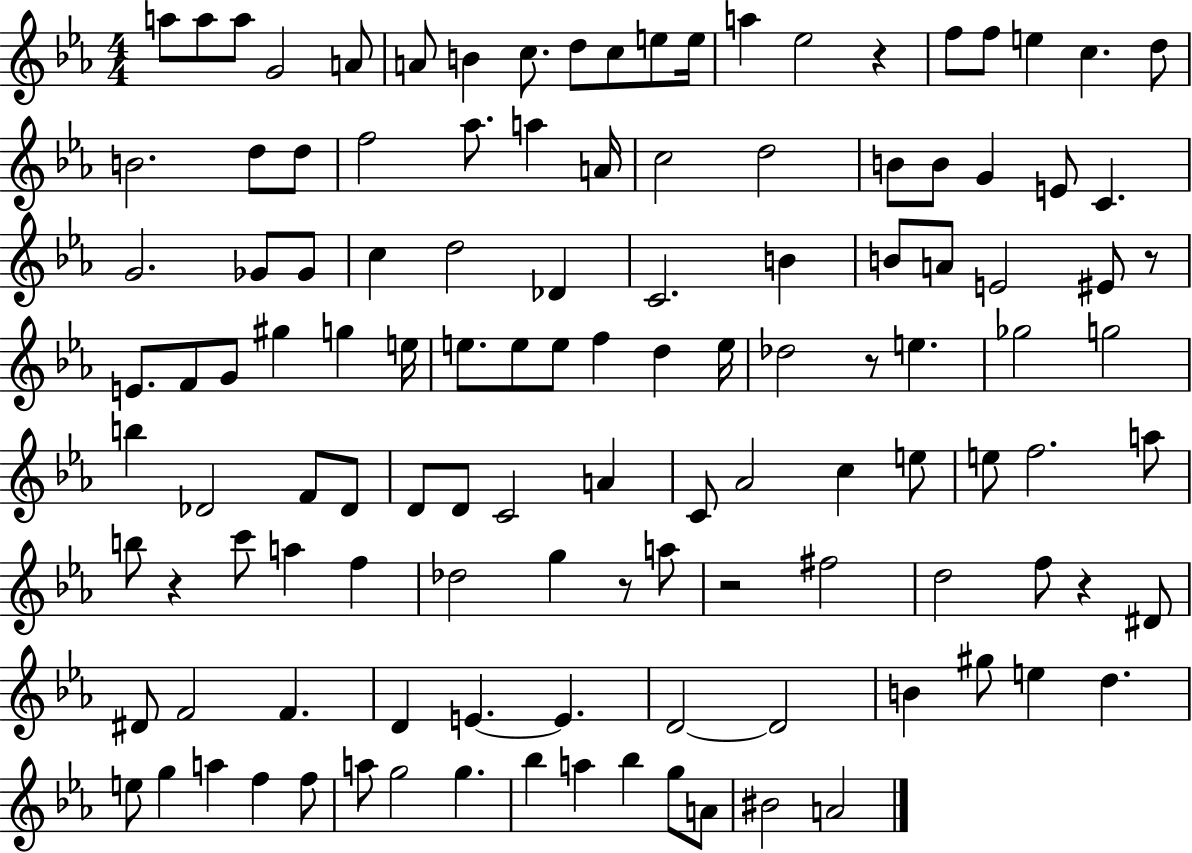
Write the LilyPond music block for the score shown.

{
  \clef treble
  \numericTimeSignature
  \time 4/4
  \key ees \major
  a''8 a''8 a''8 g'2 a'8 | a'8 b'4 c''8. d''8 c''8 e''8 e''16 | a''4 ees''2 r4 | f''8 f''8 e''4 c''4. d''8 | \break b'2. d''8 d''8 | f''2 aes''8. a''4 a'16 | c''2 d''2 | b'8 b'8 g'4 e'8 c'4. | \break g'2. ges'8 ges'8 | c''4 d''2 des'4 | c'2. b'4 | b'8 a'8 e'2 eis'8 r8 | \break e'8. f'8 g'8 gis''4 g''4 e''16 | e''8. e''8 e''8 f''4 d''4 e''16 | des''2 r8 e''4. | ges''2 g''2 | \break b''4 des'2 f'8 des'8 | d'8 d'8 c'2 a'4 | c'8 aes'2 c''4 e''8 | e''8 f''2. a''8 | \break b''8 r4 c'''8 a''4 f''4 | des''2 g''4 r8 a''8 | r2 fis''2 | d''2 f''8 r4 dis'8 | \break dis'8 f'2 f'4. | d'4 e'4.~ e'4. | d'2~ d'2 | b'4 gis''8 e''4 d''4. | \break e''8 g''4 a''4 f''4 f''8 | a''8 g''2 g''4. | bes''4 a''4 bes''4 g''8 a'8 | bis'2 a'2 | \break \bar "|."
}